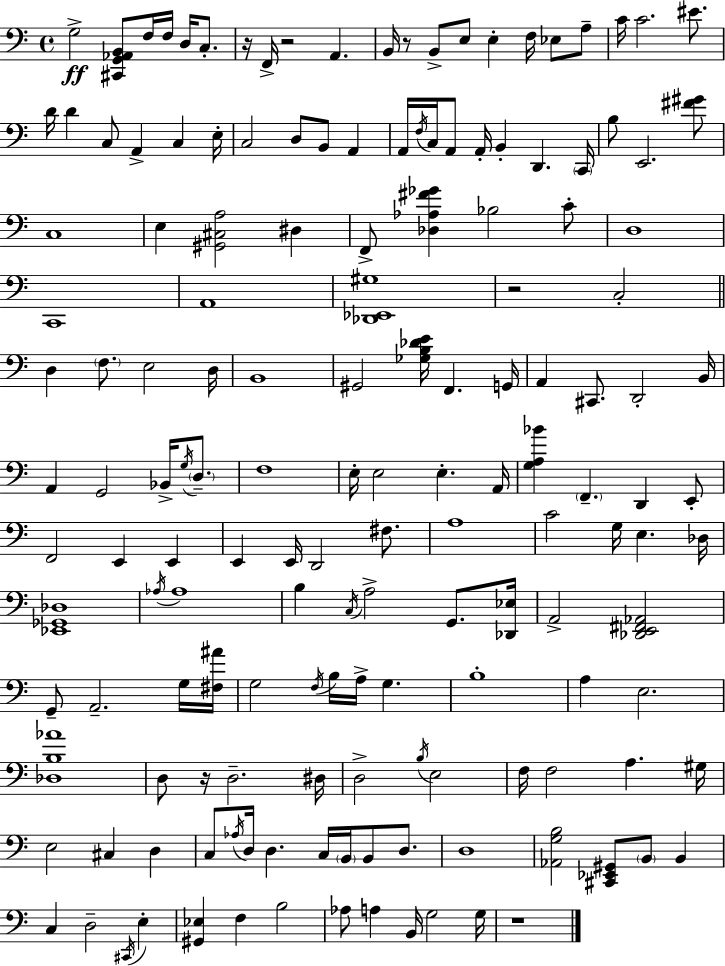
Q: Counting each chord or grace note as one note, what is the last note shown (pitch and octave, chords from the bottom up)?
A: G3